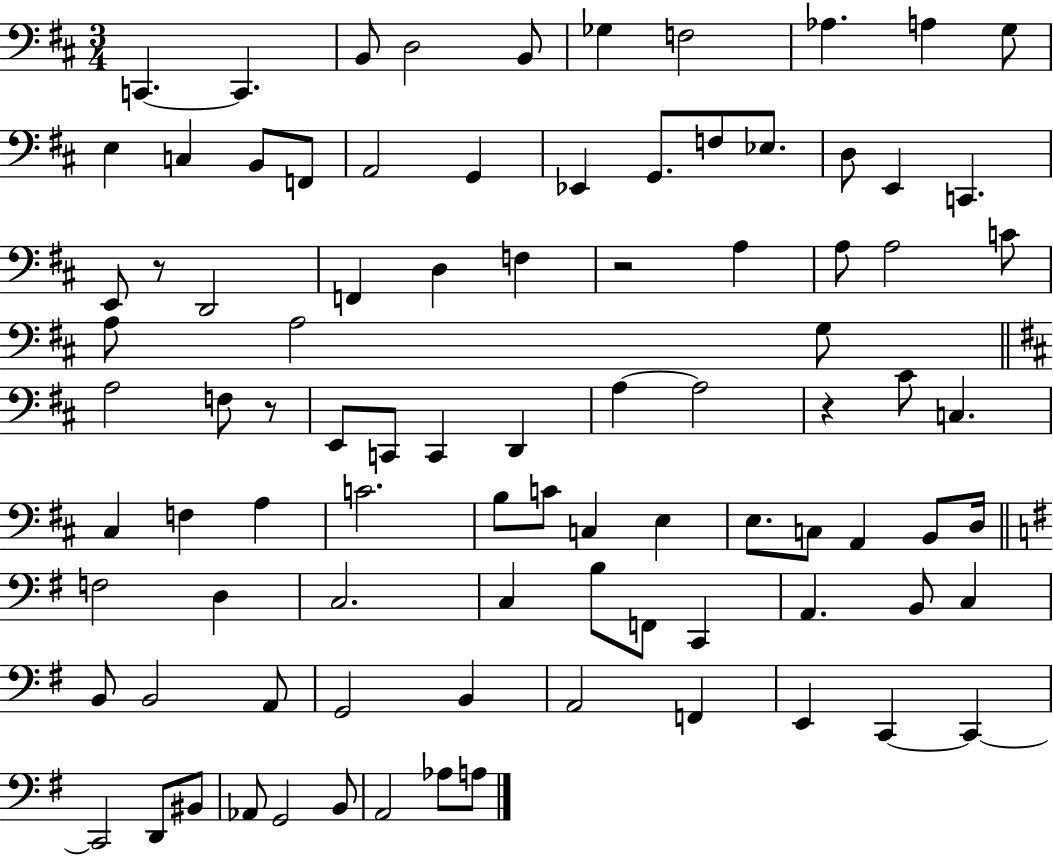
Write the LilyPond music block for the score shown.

{
  \clef bass
  \numericTimeSignature
  \time 3/4
  \key d \major
  c,4.~ c,4. | b,8 d2 b,8 | ges4 f2 | aes4. a4 g8 | \break e4 c4 b,8 f,8 | a,2 g,4 | ees,4 g,8. f8 ees8. | d8 e,4 c,4. | \break e,8 r8 d,2 | f,4 d4 f4 | r2 a4 | a8 a2 c'8 | \break a8 a2 g8 | \bar "||" \break \key d \major a2 f8 r8 | e,8 c,8 c,4 d,4 | a4~ a2 | r4 cis'8 c4. | \break cis4 f4 a4 | c'2. | b8 c'8 c4 e4 | e8. c8 a,4 b,8 d16 | \break \bar "||" \break \key g \major f2 d4 | c2. | c4 b8 f,8 c,4 | a,4. b,8 c4 | \break b,8 b,2 a,8 | g,2 b,4 | a,2 f,4 | e,4 c,4~ c,4~ | \break c,2 d,8 bis,8 | aes,8 g,2 b,8 | a,2 aes8 a8 | \bar "|."
}